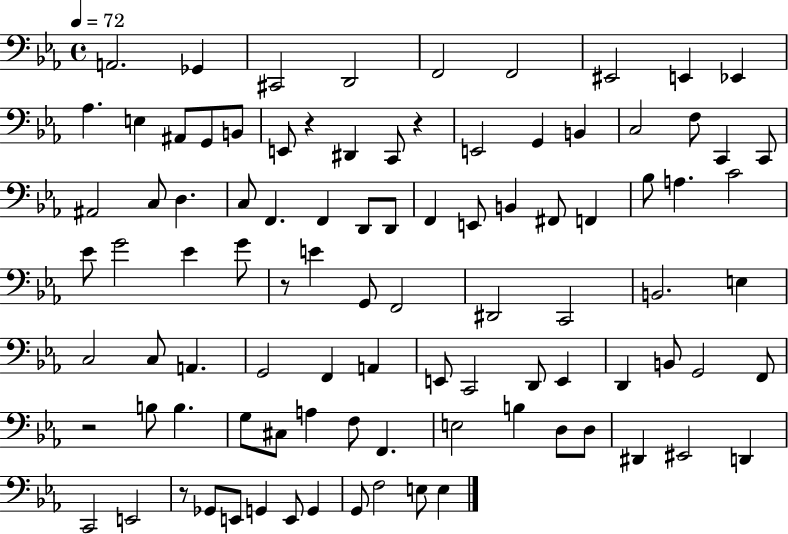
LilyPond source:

{
  \clef bass
  \time 4/4
  \defaultTimeSignature
  \key ees \major
  \tempo 4 = 72
  a,2. ges,4 | cis,2 d,2 | f,2 f,2 | eis,2 e,4 ees,4 | \break aes4. e4 ais,8 g,8 b,8 | e,8 r4 dis,4 c,8 r4 | e,2 g,4 b,4 | c2 f8 c,4 c,8 | \break ais,2 c8 d4. | c8 f,4. f,4 d,8 d,8 | f,4 e,8 b,4 fis,8 f,4 | bes8 a4. c'2 | \break ees'8 g'2 ees'4 g'8 | r8 e'4 g,8 f,2 | dis,2 c,2 | b,2. e4 | \break c2 c8 a,4. | g,2 f,4 a,4 | e,8 c,2 d,8 e,4 | d,4 b,8 g,2 f,8 | \break r2 b8 b4. | g8 cis8 a4 f8 f,4. | e2 b4 d8 d8 | dis,4 eis,2 d,4 | \break c,2 e,2 | r8 ges,8 e,8 g,4 e,8 g,4 | g,8 f2 e8 e4 | \bar "|."
}